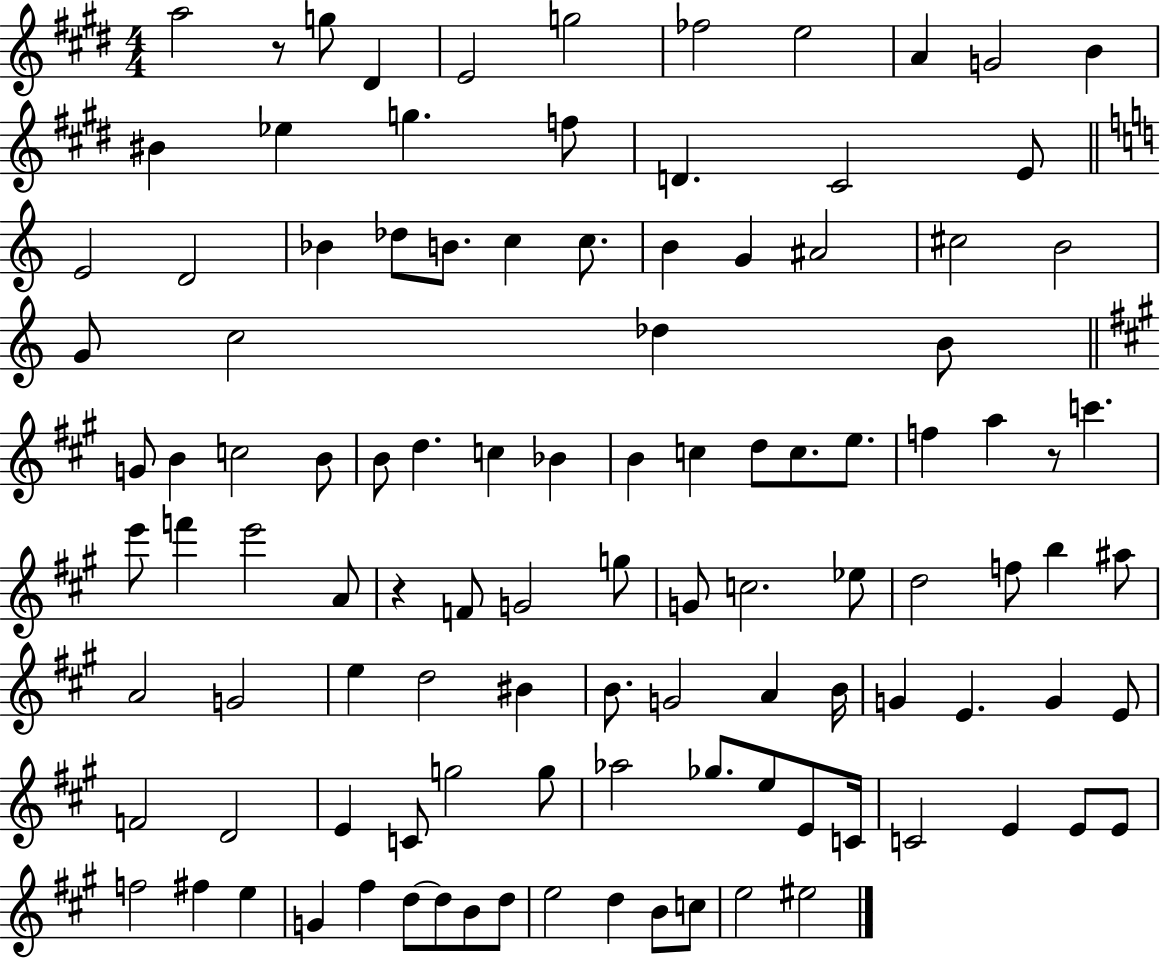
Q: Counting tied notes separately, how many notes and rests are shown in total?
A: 109